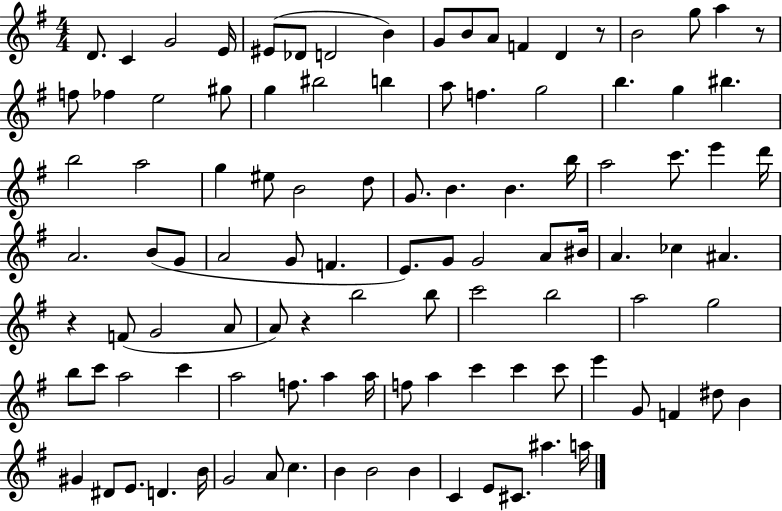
{
  \clef treble
  \numericTimeSignature
  \time 4/4
  \key g \major
  d'8. c'4 g'2 e'16 | eis'8( des'8 d'2 b'4) | g'8 b'8 a'8 f'4 d'4 r8 | b'2 g''8 a''4 r8 | \break f''8 fes''4 e''2 gis''8 | g''4 bis''2 b''4 | a''8 f''4. g''2 | b''4. g''4 bis''4. | \break b''2 a''2 | g''4 eis''8 b'2 d''8 | g'8. b'4. b'4. b''16 | a''2 c'''8. e'''4 d'''16 | \break a'2. b'8( g'8 | a'2 g'8 f'4. | e'8.) g'8 g'2 a'8 bis'16 | a'4. ces''4 ais'4. | \break r4 f'8( g'2 a'8 | a'8) r4 b''2 b''8 | c'''2 b''2 | a''2 g''2 | \break b''8 c'''8 a''2 c'''4 | a''2 f''8. a''4 a''16 | f''8 a''4 c'''4 c'''4 c'''8 | e'''4 g'8 f'4 dis''8 b'4 | \break gis'4 dis'8 e'8. d'4. b'16 | g'2 a'8 c''4. | b'4 b'2 b'4 | c'4 e'8 cis'8. ais''4. a''16 | \break \bar "|."
}